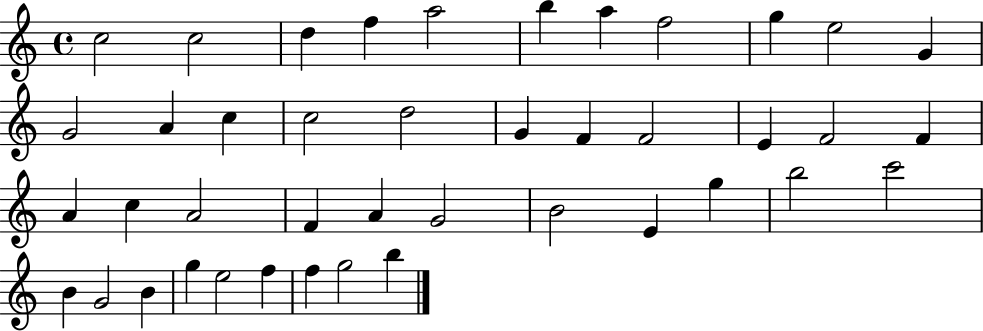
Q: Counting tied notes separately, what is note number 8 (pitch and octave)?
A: F5